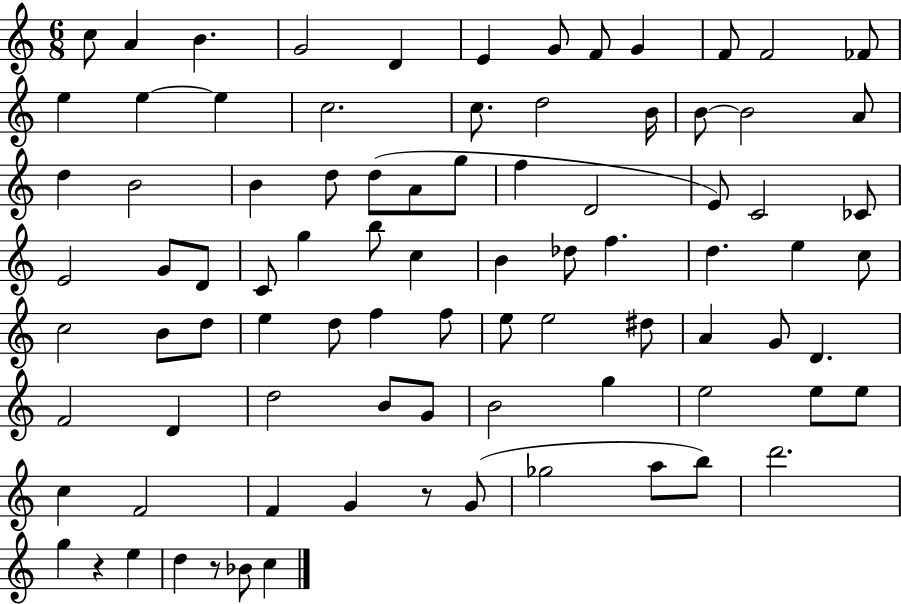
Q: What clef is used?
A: treble